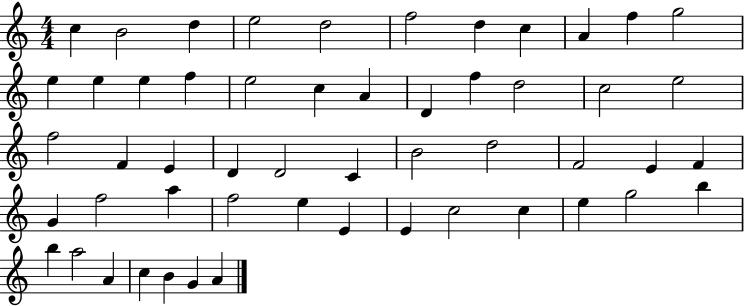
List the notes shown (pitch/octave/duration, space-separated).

C5/q B4/h D5/q E5/h D5/h F5/h D5/q C5/q A4/q F5/q G5/h E5/q E5/q E5/q F5/q E5/h C5/q A4/q D4/q F5/q D5/h C5/h E5/h F5/h F4/q E4/q D4/q D4/h C4/q B4/h D5/h F4/h E4/q F4/q G4/q F5/h A5/q F5/h E5/q E4/q E4/q C5/h C5/q E5/q G5/h B5/q B5/q A5/h A4/q C5/q B4/q G4/q A4/q